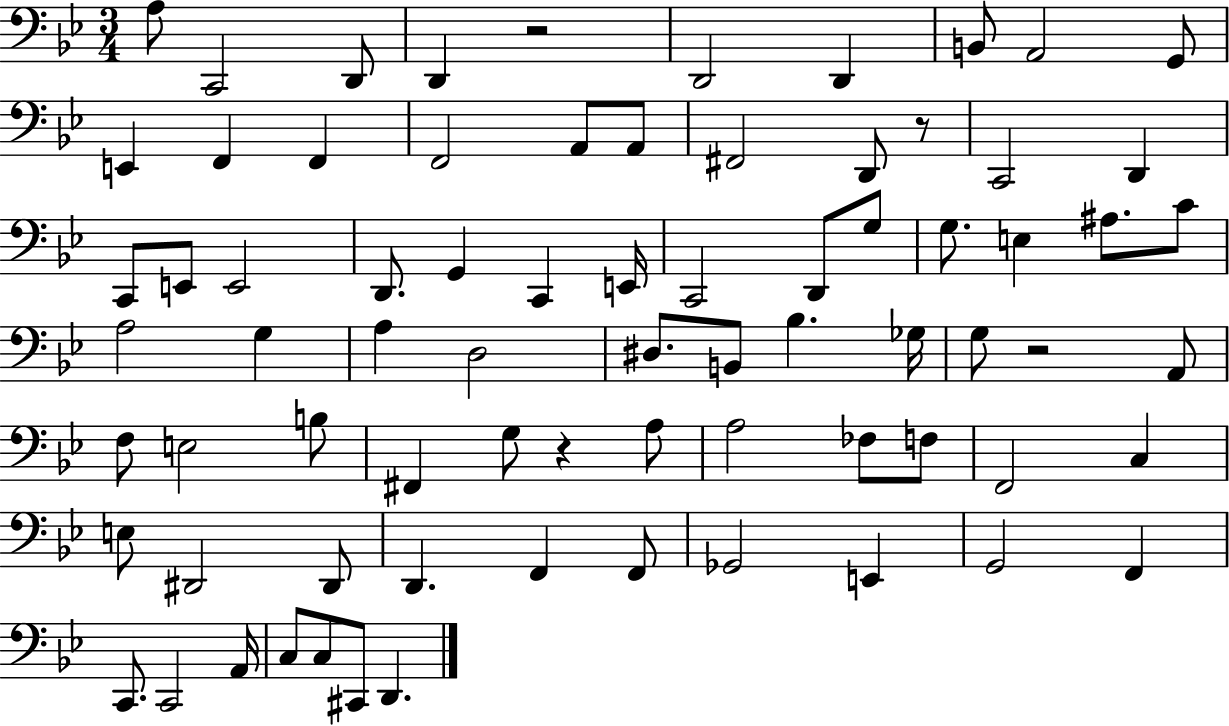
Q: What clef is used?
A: bass